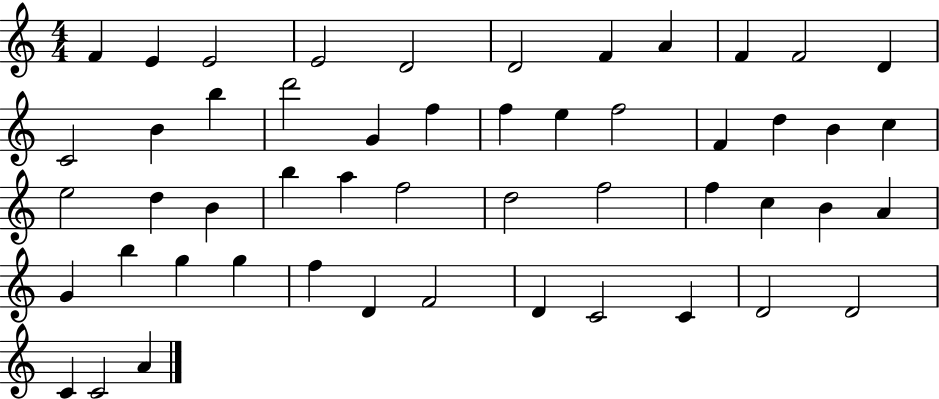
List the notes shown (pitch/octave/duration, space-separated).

F4/q E4/q E4/h E4/h D4/h D4/h F4/q A4/q F4/q F4/h D4/q C4/h B4/q B5/q D6/h G4/q F5/q F5/q E5/q F5/h F4/q D5/q B4/q C5/q E5/h D5/q B4/q B5/q A5/q F5/h D5/h F5/h F5/q C5/q B4/q A4/q G4/q B5/q G5/q G5/q F5/q D4/q F4/h D4/q C4/h C4/q D4/h D4/h C4/q C4/h A4/q